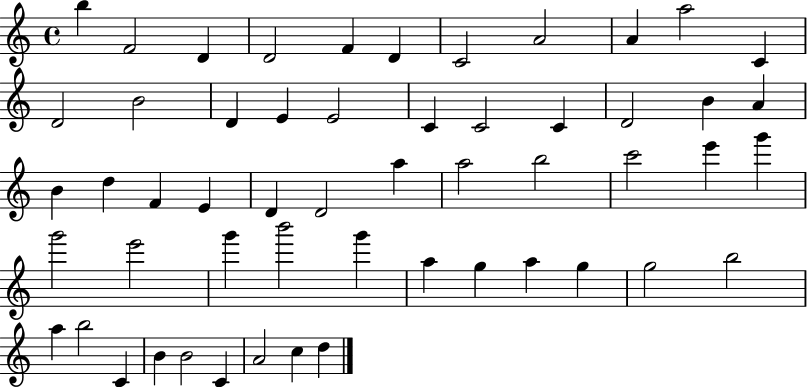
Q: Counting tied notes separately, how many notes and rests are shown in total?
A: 54